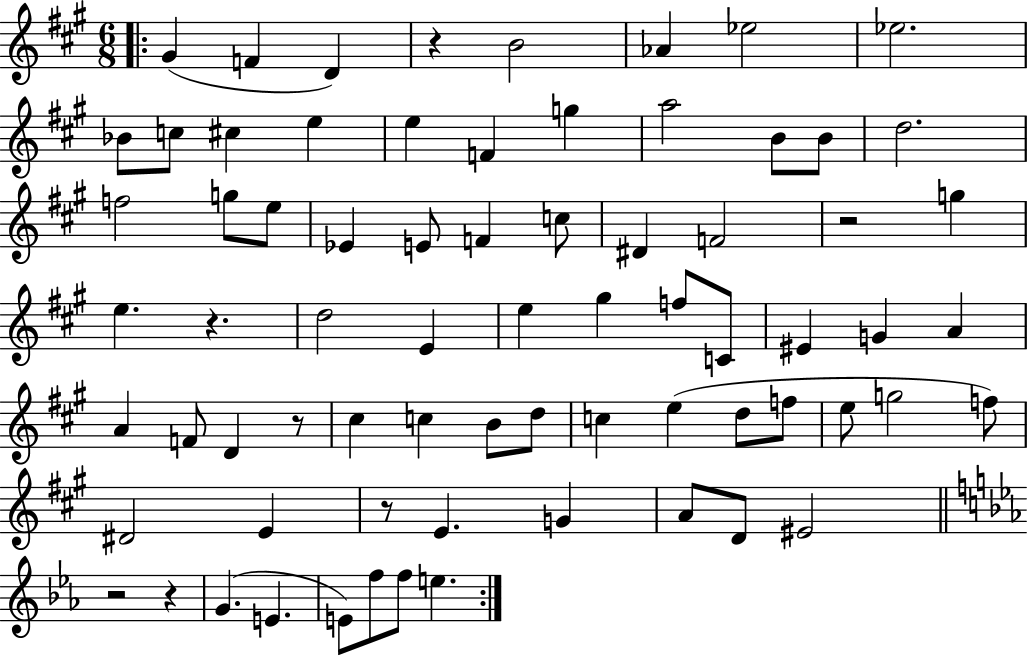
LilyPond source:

{
  \clef treble
  \numericTimeSignature
  \time 6/8
  \key a \major
  \repeat volta 2 { \bar ".|:" gis'4( f'4 d'4) | r4 b'2 | aes'4 ees''2 | ees''2. | \break bes'8 c''8 cis''4 e''4 | e''4 f'4 g''4 | a''2 b'8 b'8 | d''2. | \break f''2 g''8 e''8 | ees'4 e'8 f'4 c''8 | dis'4 f'2 | r2 g''4 | \break e''4. r4. | d''2 e'4 | e''4 gis''4 f''8 c'8 | eis'4 g'4 a'4 | \break a'4 f'8 d'4 r8 | cis''4 c''4 b'8 d''8 | c''4 e''4( d''8 f''8 | e''8 g''2 f''8) | \break dis'2 e'4 | r8 e'4. g'4 | a'8 d'8 eis'2 | \bar "||" \break \key c \minor r2 r4 | g'4.( e'4. | e'8) f''8 f''8 e''4. | }
}